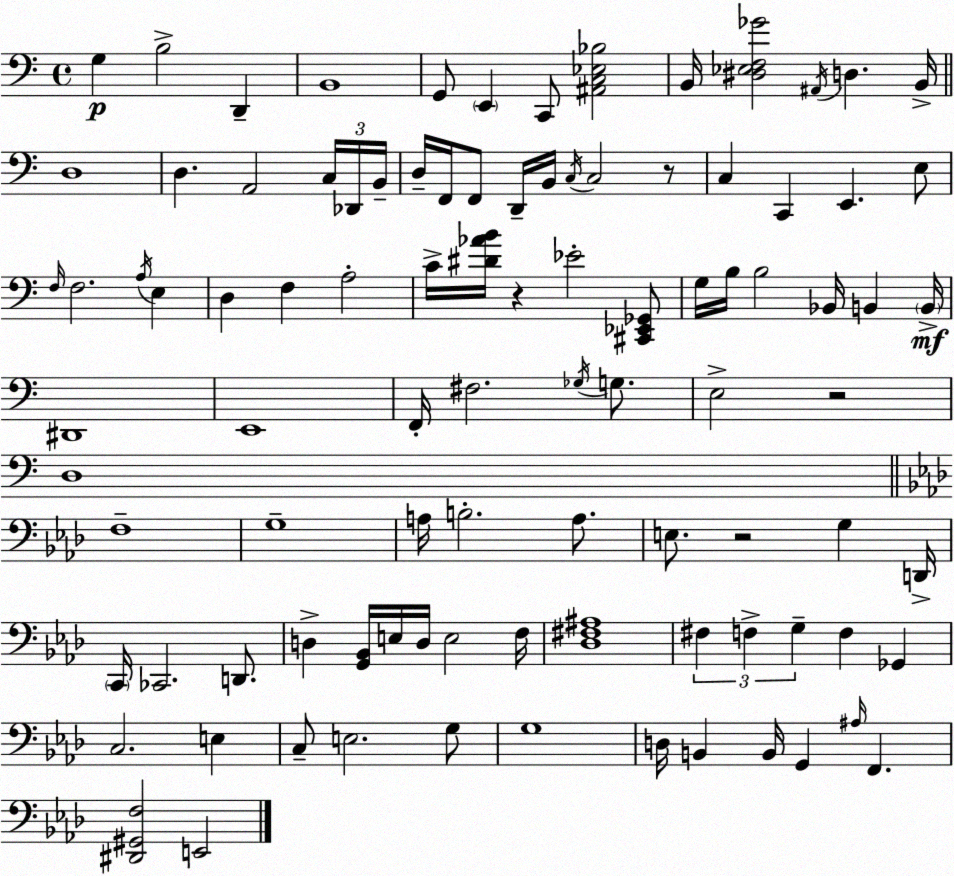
X:1
T:
M:C
L:1/8
K:C clef=bass
!p!G,2 !accent!B,4 !tenuto!D,,2 | B,,8 | G,, E,,2 C,, [^A,,C,_E,_B,]4 | B,,/2 [^D,_E,F,_G]4 {/^A,,/2} =D,3 !accent!B,,/2 ||
K:C clef=bass
D,8 | D,3 A,,4 (3C,/2 _D,,/2 !tenuto!B,,/2 | !tenuto!D,/2 F,,/2 F,, !tenuto!D,,/2 B,,/2 {/C,/2} C,4 z | C,2 C,,2 E,,3 E, |
{F,/2} F,6 {/A,/2} E,2 | D,2 F,2 .A,4 | !accent!C/2 [^D_AB]/2 z2 ._E4 [^C,,_E,,_G,,] | G,/2 B,/2 B,4 _B,,/2 =B,,2 !mf!!accent!=B,,/2 |
^D,,8 | E,,8 | .F,,/2 ^F,6 {/_G,/2} =G,3/2 | !accent!E,4 z4 |
D,8 ||
K:Ab clef=bass
!tenuto!F,8 | !tenuto!G,8 | =A,/2 .=B,6 =A,3/2 | =E,3/2 z4 G,2 !accent!=D,,/2 |
C,,/2 _C,,6 =D,,3/2 | !accent!=D,2 [G,,B,,]/2 =E,/2 =D,/2 =E,4 F,/2 | [D,^F,^A,]8 | (3^F,2 !accent!=F,2 !tenuto!G,2 =F,2 _G,,2 |
C,6 =E,2 | !tenuto!C, =E,6 G, | G,8 | =D,/2 =B,,2 =B,,/2 G,,2 {^A,/2} F,,3 |
[^D,,^G,,F,]4 =E,,4 |]